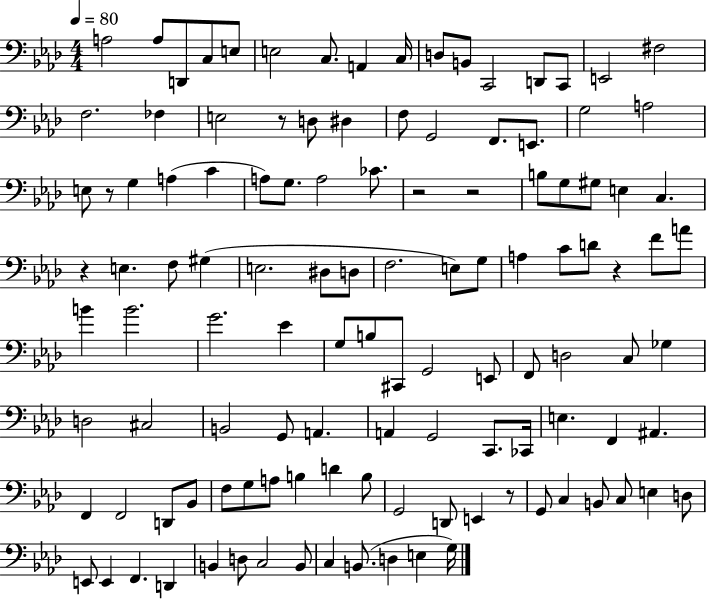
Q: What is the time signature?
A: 4/4